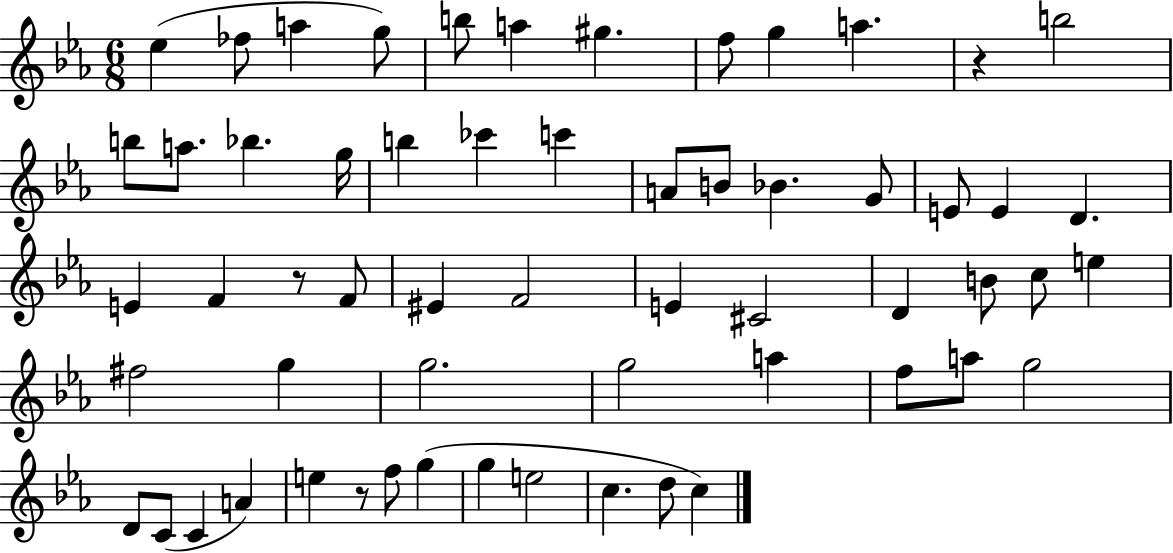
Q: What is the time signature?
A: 6/8